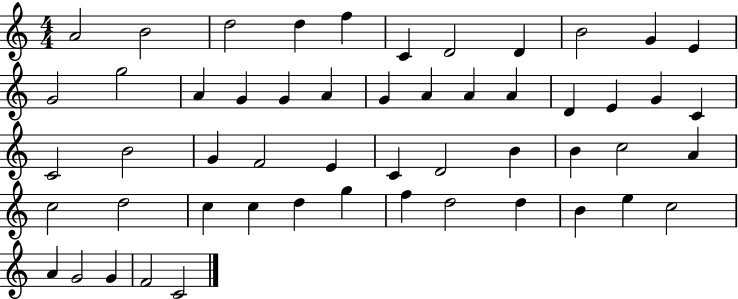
A4/h B4/h D5/h D5/q F5/q C4/q D4/h D4/q B4/h G4/q E4/q G4/h G5/h A4/q G4/q G4/q A4/q G4/q A4/q A4/q A4/q D4/q E4/q G4/q C4/q C4/h B4/h G4/q F4/h E4/q C4/q D4/h B4/q B4/q C5/h A4/q C5/h D5/h C5/q C5/q D5/q G5/q F5/q D5/h D5/q B4/q E5/q C5/h A4/q G4/h G4/q F4/h C4/h